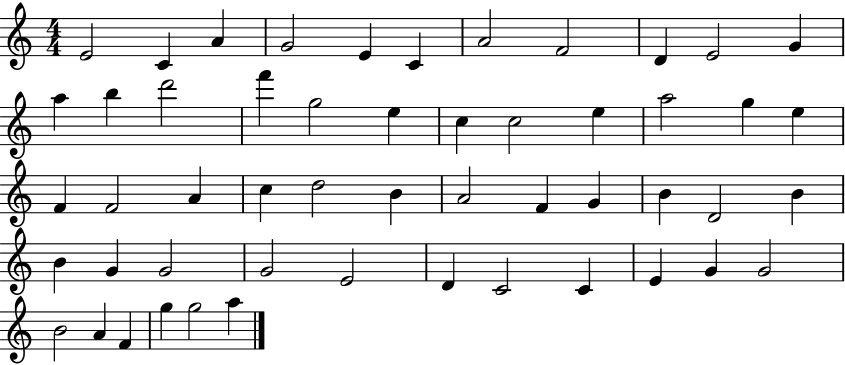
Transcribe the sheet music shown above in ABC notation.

X:1
T:
M:4/4
L:1/8
K:C
E4 C2 A2 | G4 E2 C2 | A4 F4 | D2 E4 G2 |
a2 b2 d'4 | f'2 g4 e2 | c2 c4 e2 | a4 g2 e2 |
F2 F4 A2 | c2 d4 B2 | A4 F2 G2 | B2 D4 B2 |
B2 G2 G4 | G4 E4 | D2 C4 C2 | E2 G2 G4 |
B4 A2 F2 | g2 g4 a2 |]